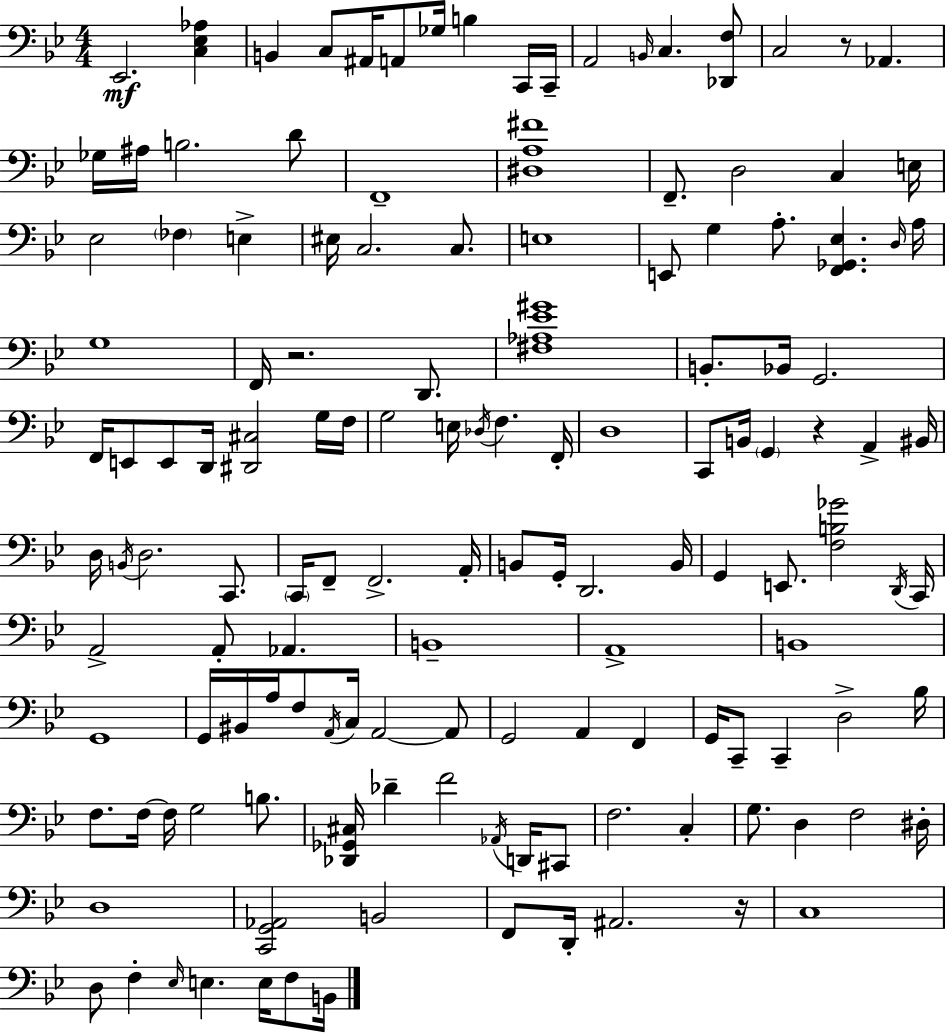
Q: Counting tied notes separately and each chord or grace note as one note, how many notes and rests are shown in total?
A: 139